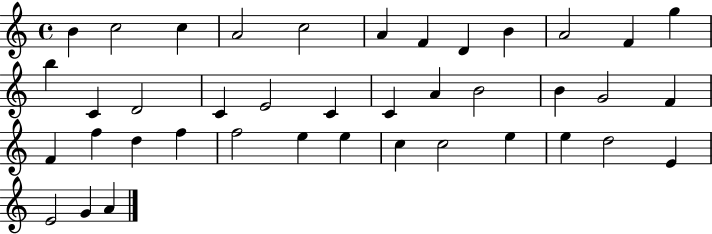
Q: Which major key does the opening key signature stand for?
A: C major